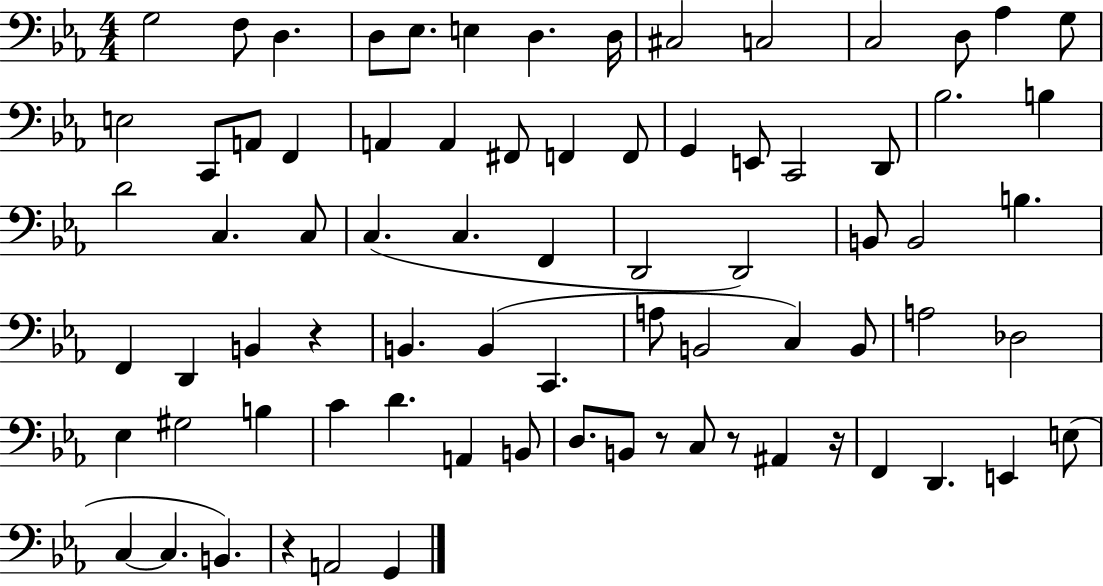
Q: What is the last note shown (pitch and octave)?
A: G2